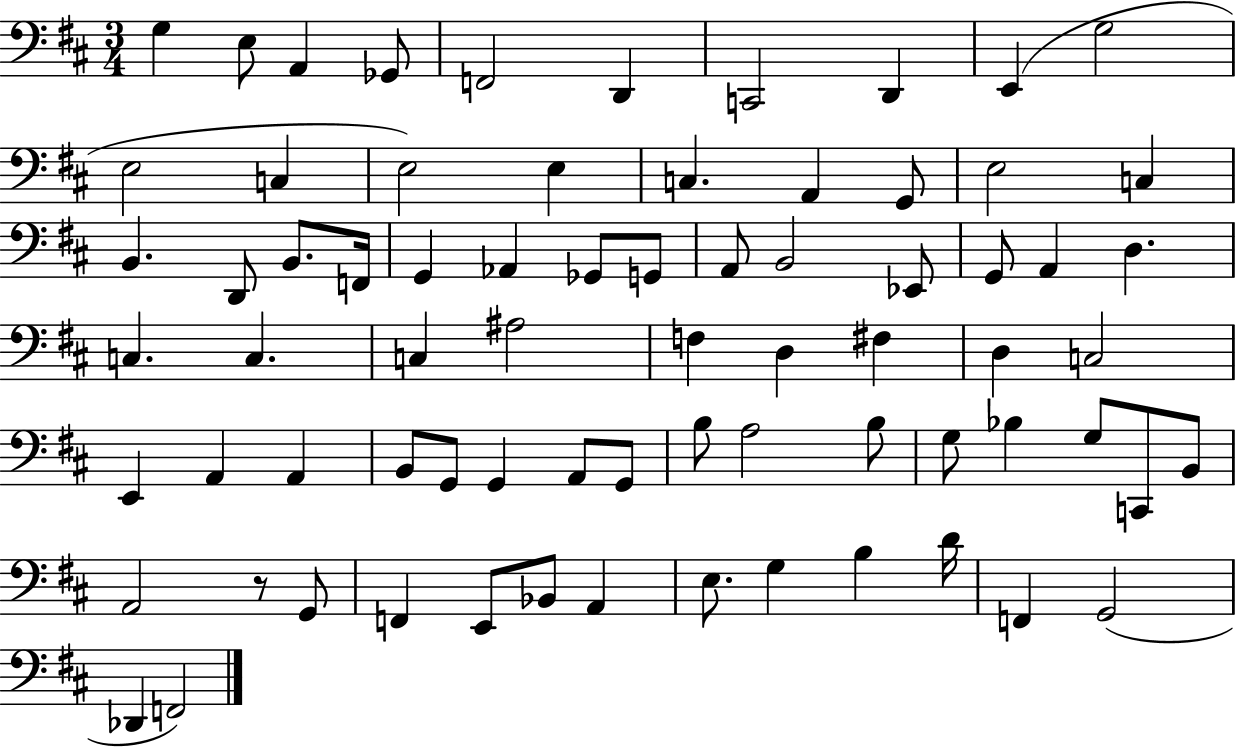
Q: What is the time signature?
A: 3/4